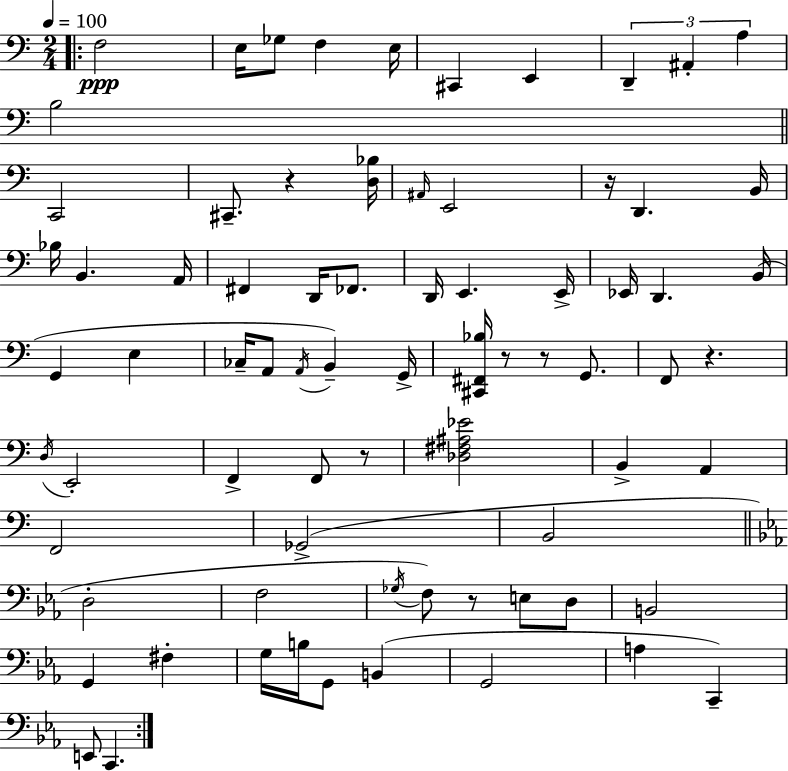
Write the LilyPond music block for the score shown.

{
  \clef bass
  \numericTimeSignature
  \time 2/4
  \key c \major
  \tempo 4 = 100
  \repeat volta 2 { \bar ".|:" f2\ppp | e16 ges8 f4 e16 | cis,4 e,4 | \tuplet 3/2 { d,4-- ais,4-. a4 } | \break b2 | \bar "||" \break \key c \major c,2 | cis,8.-- r4 <d bes>16 | \grace { ais,16 } e,2 | r16 d,4. b,16 | \break bes16 b,4. a,16 | fis,4 d,16 fes,8. | d,16 e,4. e,16-> | ees,16 d,4. b,16( | \break g,4 e4 | ces16-- a,8 \acciaccatura { a,16 }) b,4-- g,16-> | <cis, fis, bes>16 r8 r8 g,8. | f,8 r4. | \break \acciaccatura { d16 } e,2-. | f,4-> f,8 r8 | <des fis ais ees'>2 | b,4-> a,4 | \break f,2 | ges,2->( | b,2 | \bar "||" \break \key ees \major d2-. | f2 | \acciaccatura { ges16 } f8) r8 e8 d8 | b,2 | \break g,4 fis4-. | g16 b16 g,8 b,4( | g,2 | a4 c,4--) | \break e,8 c,4. | }
}